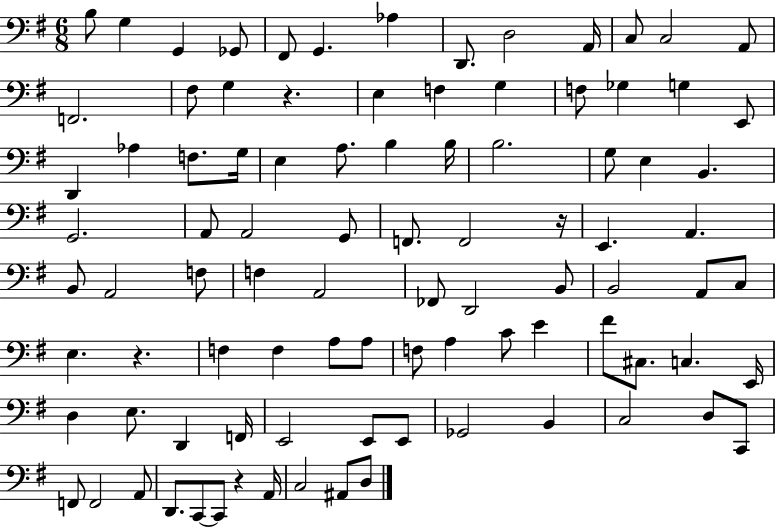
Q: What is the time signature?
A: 6/8